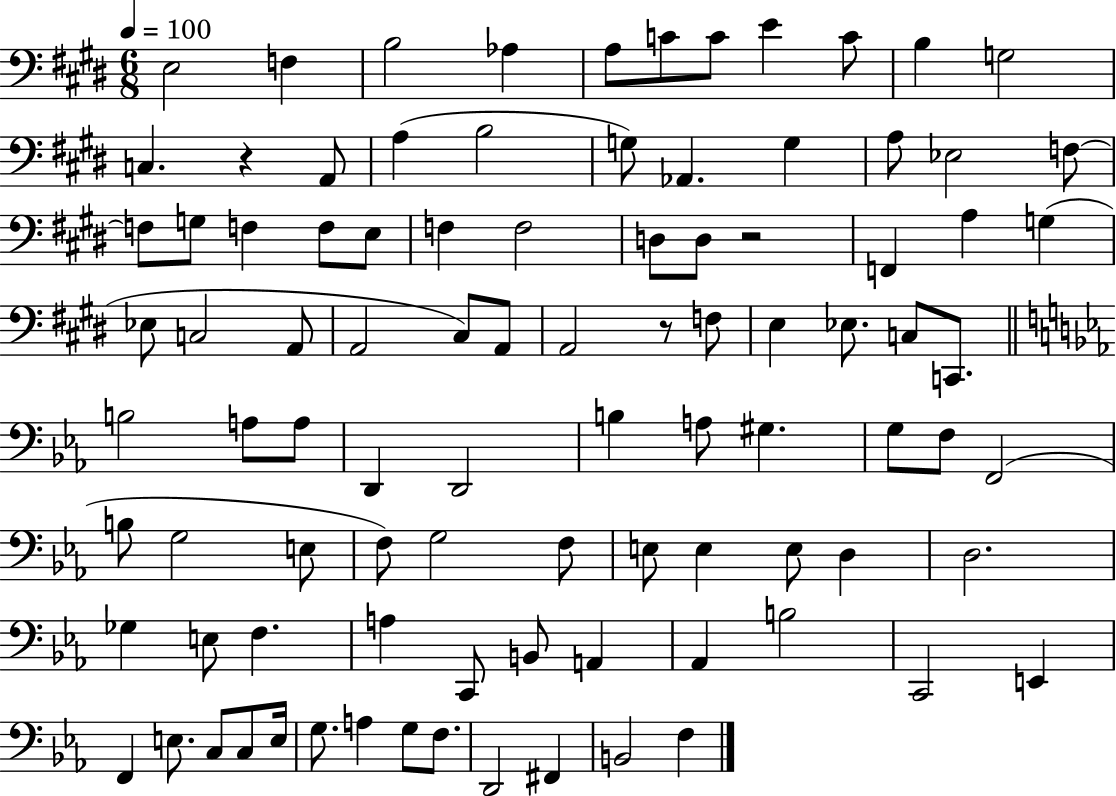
{
  \clef bass
  \numericTimeSignature
  \time 6/8
  \key e \major
  \tempo 4 = 100
  e2 f4 | b2 aes4 | a8 c'8 c'8 e'4 c'8 | b4 g2 | \break c4. r4 a,8 | a4( b2 | g8) aes,4. g4 | a8 ees2 f8~ | \break f8 g8 f4 f8 e8 | f4 f2 | d8 d8 r2 | f,4 a4 g4( | \break ees8 c2 a,8 | a,2 cis8) a,8 | a,2 r8 f8 | e4 ees8. c8 c,8. | \break \bar "||" \break \key ees \major b2 a8 a8 | d,4 d,2 | b4 a8 gis4. | g8 f8 f,2( | \break b8 g2 e8 | f8) g2 f8 | e8 e4 e8 d4 | d2. | \break ges4 e8 f4. | a4 c,8 b,8 a,4 | aes,4 b2 | c,2 e,4 | \break f,4 e8. c8 c8 e16 | g8. a4 g8 f8. | d,2 fis,4 | b,2 f4 | \break \bar "|."
}